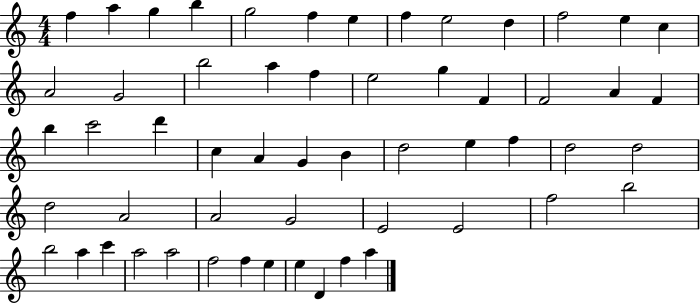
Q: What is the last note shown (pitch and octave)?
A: A5